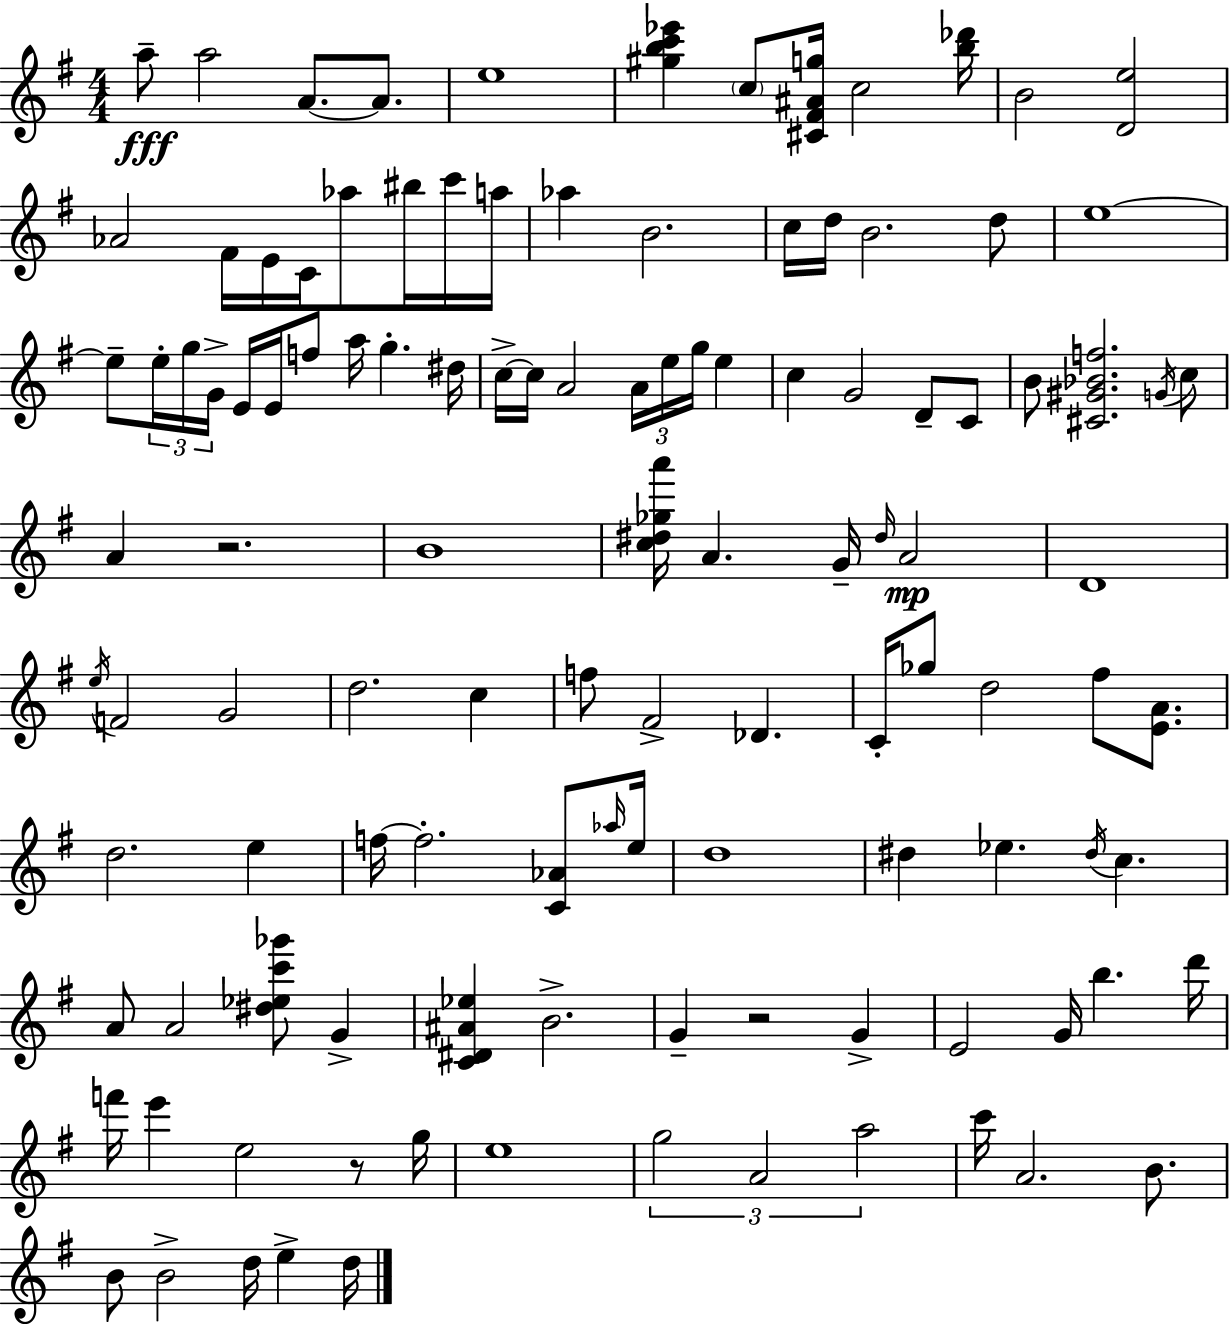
A5/e A5/h A4/e. A4/e. E5/w [G#5,B5,C6,Eb6]/q C5/e [C#4,F#4,A#4,G5]/s C5/h [B5,Db6]/s B4/h [D4,E5]/h Ab4/h F#4/s E4/s C4/s Ab5/e B#5/s C6/s A5/s Ab5/q B4/h. C5/s D5/s B4/h. D5/e E5/w E5/e 3(E5/s G5/s G4/s) E4/s E4/s F5/e A5/s G5/q. D#5/s C5/s C5/s A4/h 3(A4/s E5/s G5/s) E5/q C5/q G4/h D4/e C4/e B4/e [C#4,G#4,Bb4,F5]/h. {G4/s} C5/e A4/q R/h. B4/w [C5,D#5,Gb5,A6]/s A4/q. G4/s {D#5/s} A4/h D4/w {E5/s} F4/h G4/h D5/h. C5/q F5/e F#4/h Db4/q. C4/s Gb5/e D5/h F#5/e [E4,A4]/e. D5/h. E5/q F5/s F5/h. [C4,Ab4]/e {Ab5/s} E5/s D5/w D#5/q Eb5/q. {D#5/s} C5/q. A4/e A4/h [D#5,Eb5,C6,Gb6]/e G4/q [C4,D#4,A#4,Eb5]/q B4/h. G4/q R/h G4/q E4/h G4/s B5/q. D6/s F6/s E6/q E5/h R/e G5/s E5/w 3(G5/h A4/h A5/h) C6/s A4/h. B4/e. B4/e B4/h D5/s E5/q D5/s